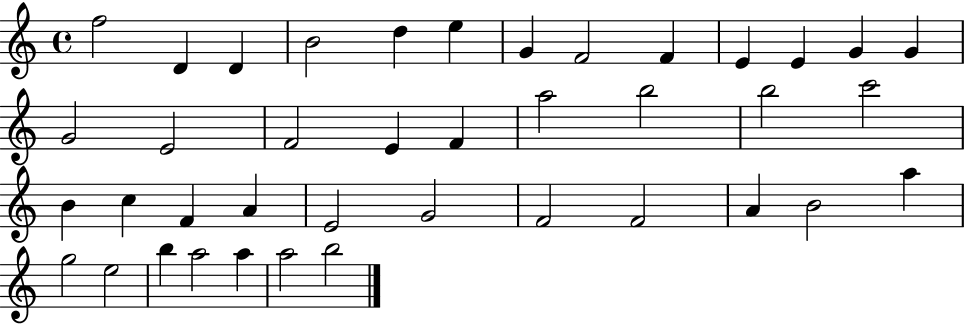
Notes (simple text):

F5/h D4/q D4/q B4/h D5/q E5/q G4/q F4/h F4/q E4/q E4/q G4/q G4/q G4/h E4/h F4/h E4/q F4/q A5/h B5/h B5/h C6/h B4/q C5/q F4/q A4/q E4/h G4/h F4/h F4/h A4/q B4/h A5/q G5/h E5/h B5/q A5/h A5/q A5/h B5/h